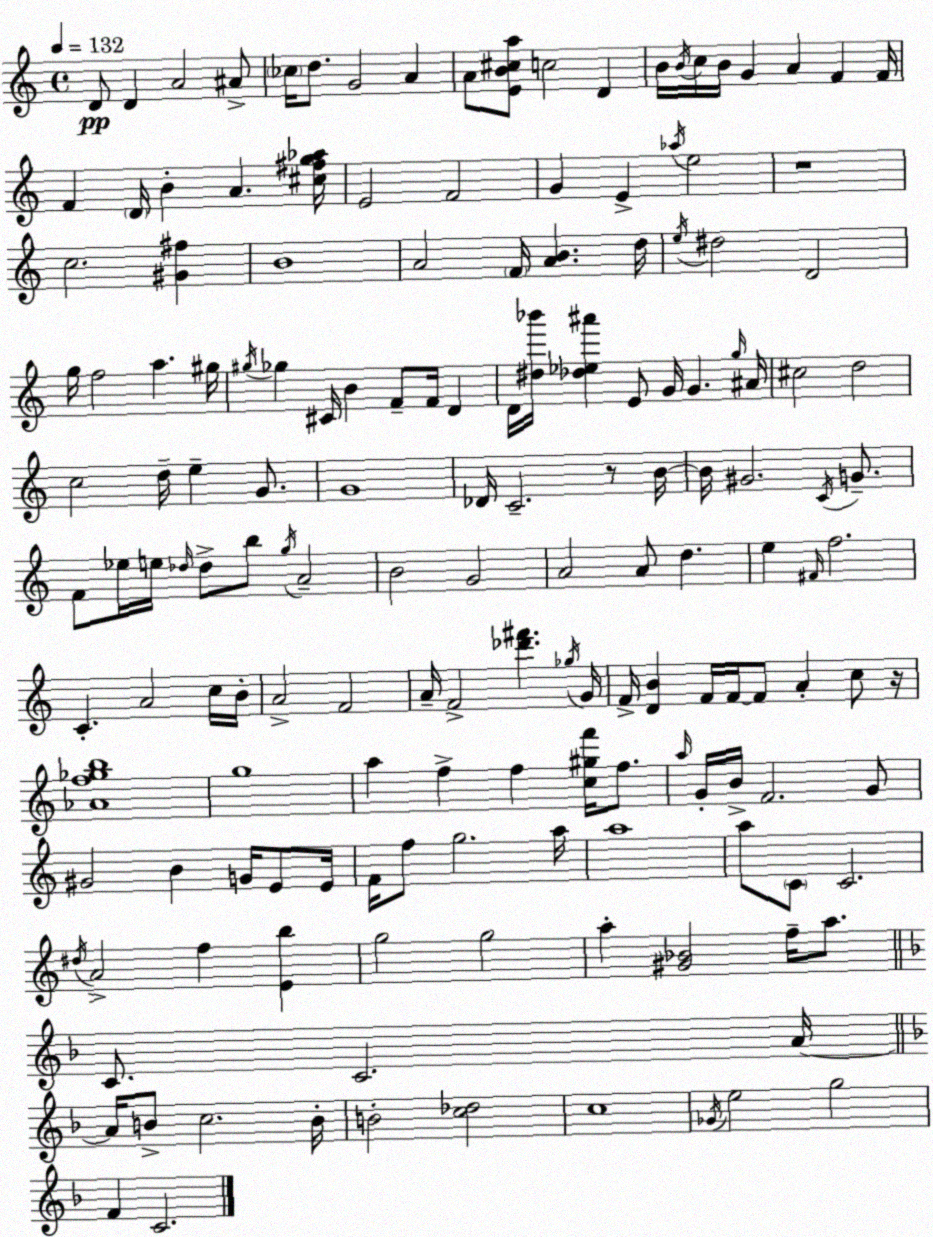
X:1
T:
M:C
L:1/8
Q:1/4=132
K:Am
!pp!D D2 A4 !accent!^A | _c/2 d3/2 G4 A2 | A [EB^ca] =c4 D2 | B/2 {/B/2} c/2 B/2 G2 A2 F2 F/2 |
F2 D/2 .B2 A3 [^c^fg_a]/2 | E4 F4 | G2 !accent!E2 {/_a/2} e4 | z8 |
c6 [^G^f]2 | B8 | A4 F/2 [AB]3 d/2 | {/e/2} ^d4 =D4 |
g/2 f4 a3 ^g/2 | {/^g/2} _g2 ^C/2 B2 !tenuto!F F/2 D2 | D/2 [^d_b']/2 [_d_e^a']2 =E G/2 G3 {g/2} ^A/2 | ^c4 d4 |
c4 !tenuto!d/2 !tenuto!e2 G3/2 | G8 | _D/2 !tenuto!C6 z B/2- | B/2 ^G6 {/C/2} !tenuto!=G3/2 |
F _e/2 =e/2 {_d/2} !accent!_d b {/g/2} !tenuto!A4 | B4 G4 | A4 A d3 | e2 {^F/2} =f6 |
.C3 A4 c/2 .B/2 | !accent!A4 F4 | !tenuto!A/2 !accent!F4 [_d'^f']3 {/_g/2} =G/2 | !accent!F/2 [DB]2 F/2 F/2- F .A2 c z/2 |
[_Af_gb]8 | g8 | a2 !accent!f2 f2 [c^gf']/2 f3/2 | {a/2} .G/2 !accent!B/2 F6 G |
^G4 B2 =G/2 E E/2 | F/2 f g6 a/2 | a8 | a C C6 |
{/^d/2} !accent!A4 f2 [Eb]2 | g4 g4 | .a2 [^G_B]4 !tenuto!f/2 a3/2 ||
K:F
C3/2 C6 A/2- ||
K:F
A/2 !accent!=B c6 .=B/2 | .=B4 [c_d]4 | c8 | {/_G/2} e4 =g4 |
F2 C6 |]